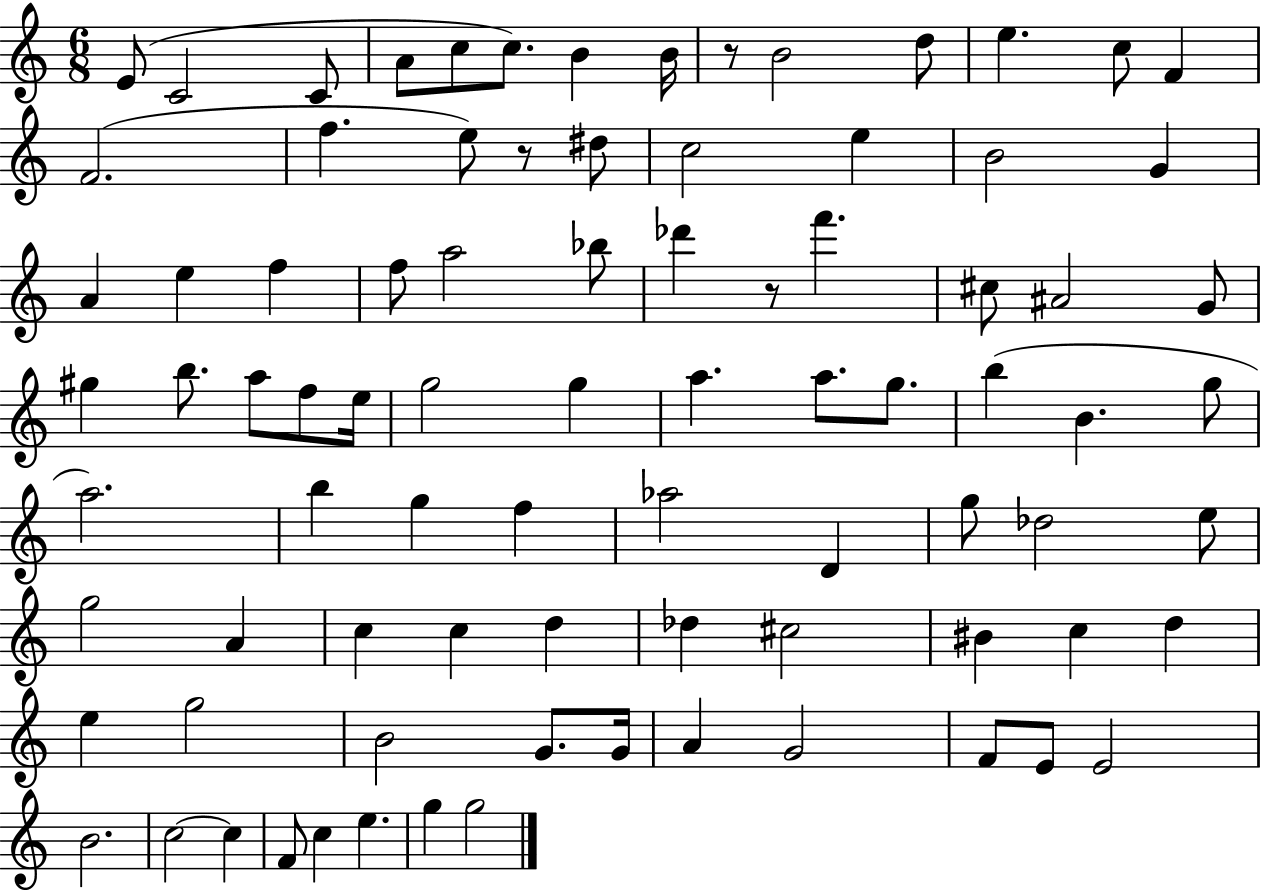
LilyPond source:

{
  \clef treble
  \numericTimeSignature
  \time 6/8
  \key c \major
  e'8( c'2 c'8 | a'8 c''8 c''8.) b'4 b'16 | r8 b'2 d''8 | e''4. c''8 f'4 | \break f'2.( | f''4. e''8) r8 dis''8 | c''2 e''4 | b'2 g'4 | \break a'4 e''4 f''4 | f''8 a''2 bes''8 | des'''4 r8 f'''4. | cis''8 ais'2 g'8 | \break gis''4 b''8. a''8 f''8 e''16 | g''2 g''4 | a''4. a''8. g''8. | b''4( b'4. g''8 | \break a''2.) | b''4 g''4 f''4 | aes''2 d'4 | g''8 des''2 e''8 | \break g''2 a'4 | c''4 c''4 d''4 | des''4 cis''2 | bis'4 c''4 d''4 | \break e''4 g''2 | b'2 g'8. g'16 | a'4 g'2 | f'8 e'8 e'2 | \break b'2. | c''2~ c''4 | f'8 c''4 e''4. | g''4 g''2 | \break \bar "|."
}